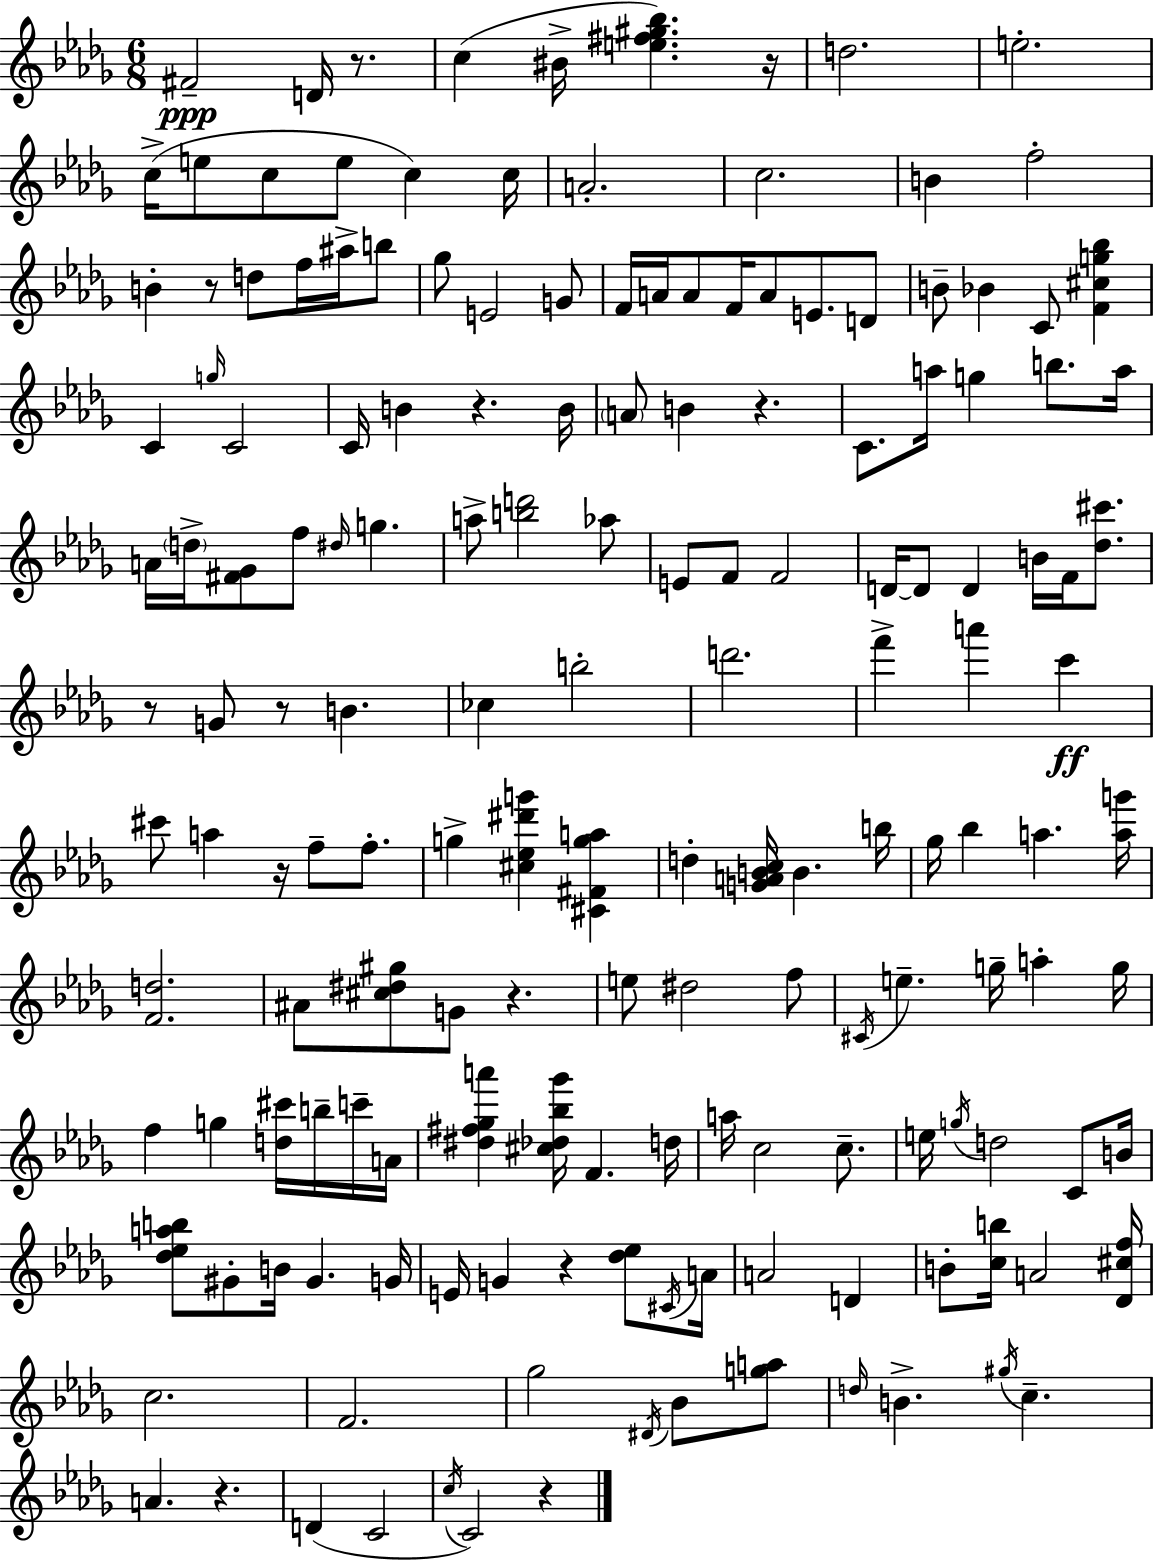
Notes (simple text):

F#4/h D4/s R/e. C5/q B#4/s [E5,F#5,G#5,Bb5]/q. R/s D5/h. E5/h. C5/s E5/e C5/e E5/e C5/q C5/s A4/h. C5/h. B4/q F5/h B4/q R/e D5/e F5/s A#5/s B5/e Gb5/e E4/h G4/e F4/s A4/s A4/e F4/s A4/e E4/e. D4/e B4/e Bb4/q C4/e [F4,C#5,G5,Bb5]/q C4/q {G5/s} C4/h C4/s B4/q R/q. B4/s A4/e B4/q R/q. C4/e. A5/s G5/q B5/e. A5/s A4/s D5/s [F#4,Gb4]/e F5/e {D#5/s} G5/q. A5/e [B5,D6]/h Ab5/e E4/e F4/e F4/h D4/s D4/e D4/q B4/s F4/s [Db5,C#6]/e. R/e G4/e R/e B4/q. Cb5/q B5/h D6/h. F6/q A6/q C6/q C#6/e A5/q R/s F5/e F5/e. G5/q [C#5,Eb5,D#6,G6]/q [C#4,F#4,G5,A5]/q D5/q [G4,A4,B4,C5]/s B4/q. B5/s Gb5/s Bb5/q A5/q. [A5,G6]/s [F4,D5]/h. A#4/e [C#5,D#5,G#5]/e G4/e R/q. E5/e D#5/h F5/e {C#4/s} E5/q. G5/s A5/q G5/s F5/q G5/q [D5,C#6]/s B5/s C6/s A4/s [D#5,F#5,Gb5,A6]/q [C#5,Db5,Bb5,Gb6]/s F4/q. D5/s A5/s C5/h C5/e. E5/s {G5/s} D5/h C4/e B4/s [Db5,Eb5,A5,B5]/e G#4/e B4/s G#4/q. G4/s E4/s G4/q R/q [Db5,Eb5]/e {C#4/s} A4/s A4/h D4/q B4/e [C5,B5]/s A4/h [Db4,C#5,F5]/s C5/h. F4/h. Gb5/h {D#4/s} Bb4/e [G5,A5]/e {D5/s} B4/q. {G#5/s} C5/q. A4/q. R/q. D4/q C4/h {C5/s} C4/h R/q